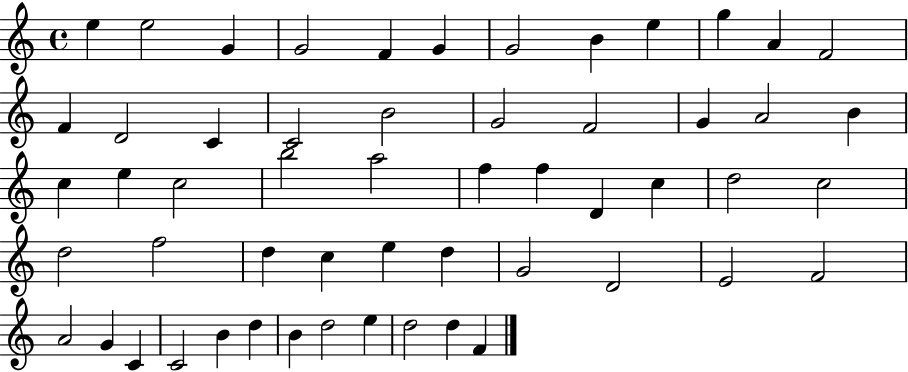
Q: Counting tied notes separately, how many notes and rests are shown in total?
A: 55